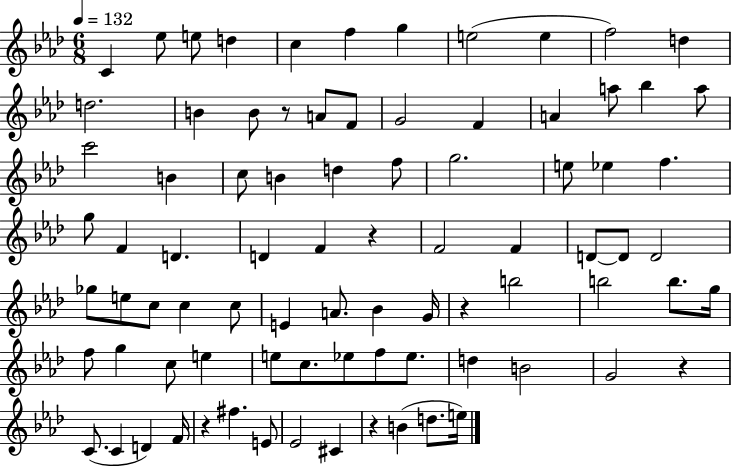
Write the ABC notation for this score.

X:1
T:
M:6/8
L:1/8
Q:1/4=132
K:Ab
C2 e =e =d2 | c2 f2 g2 | (=e4 =e2 | f4) =d2 |
=d6 | =B2 =B z =A F | G4 F2 | =A2 =a b2 =a |
c'4 =B2 | c =B2 =d2 f | g6 | =e _e2 f3 |
g F2 =D3 | =D2 F2 z2 | F4 F2 | =D- =D =D4 |
_g =e c c2 c | =E2 =A3/2 B2 G/2 | z2 =b4 | =b4 =b3/2 g/2 |
f g2 c =e2 | =e c3/2 _e f _e3/2 | =d2 =B4 | G4 z2 |
(C3/2 C2 =D2) F/2 | z2 ^f3 =E | E4 ^C2 | z2 (=B2 =d3/2 =e/2) |]